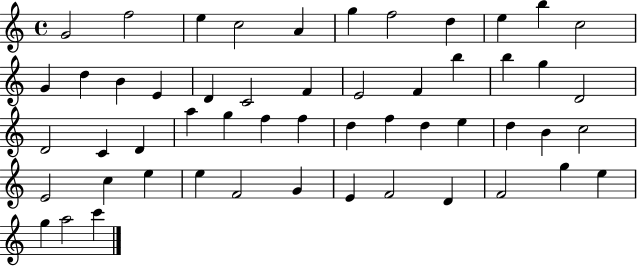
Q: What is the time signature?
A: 4/4